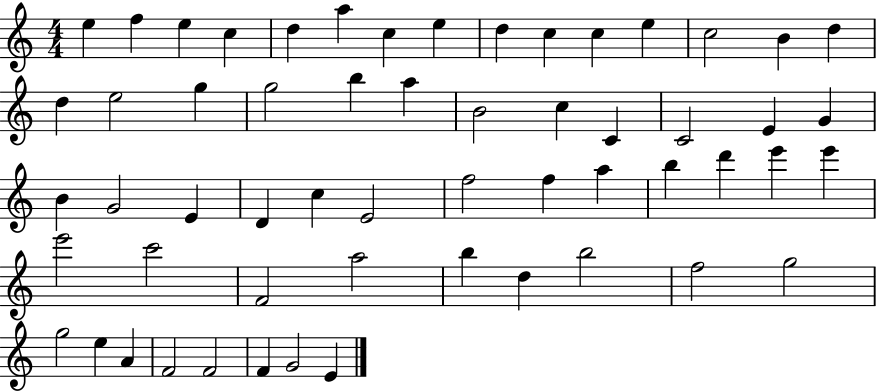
{
  \clef treble
  \numericTimeSignature
  \time 4/4
  \key c \major
  e''4 f''4 e''4 c''4 | d''4 a''4 c''4 e''4 | d''4 c''4 c''4 e''4 | c''2 b'4 d''4 | \break d''4 e''2 g''4 | g''2 b''4 a''4 | b'2 c''4 c'4 | c'2 e'4 g'4 | \break b'4 g'2 e'4 | d'4 c''4 e'2 | f''2 f''4 a''4 | b''4 d'''4 e'''4 e'''4 | \break e'''2 c'''2 | f'2 a''2 | b''4 d''4 b''2 | f''2 g''2 | \break g''2 e''4 a'4 | f'2 f'2 | f'4 g'2 e'4 | \bar "|."
}